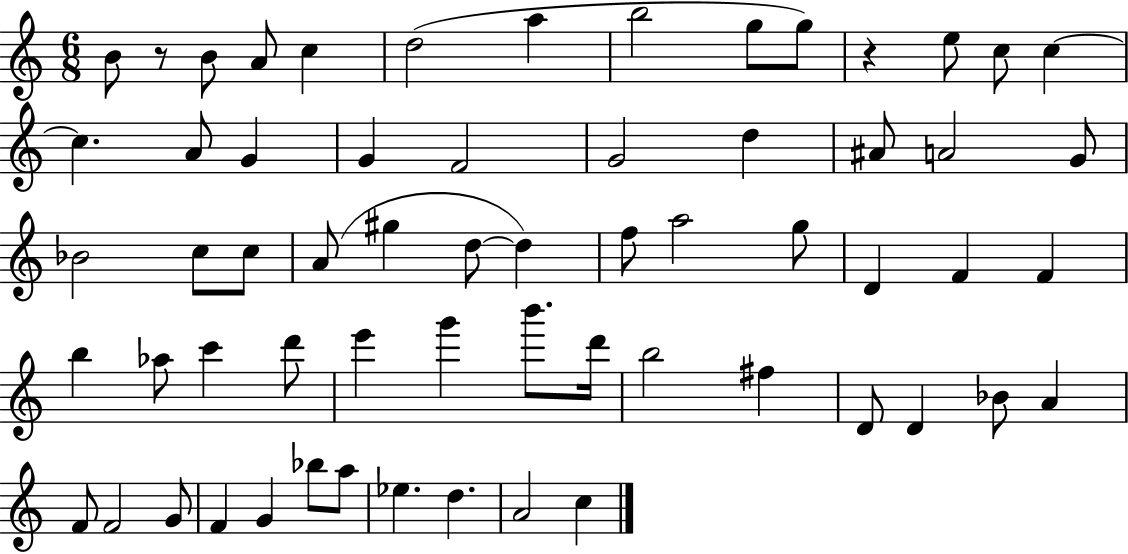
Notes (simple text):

B4/e R/e B4/e A4/e C5/q D5/h A5/q B5/h G5/e G5/e R/q E5/e C5/e C5/q C5/q. A4/e G4/q G4/q F4/h G4/h D5/q A#4/e A4/h G4/e Bb4/h C5/e C5/e A4/e G#5/q D5/e D5/q F5/e A5/h G5/e D4/q F4/q F4/q B5/q Ab5/e C6/q D6/e E6/q G6/q B6/e. D6/s B5/h F#5/q D4/e D4/q Bb4/e A4/q F4/e F4/h G4/e F4/q G4/q Bb5/e A5/e Eb5/q. D5/q. A4/h C5/q